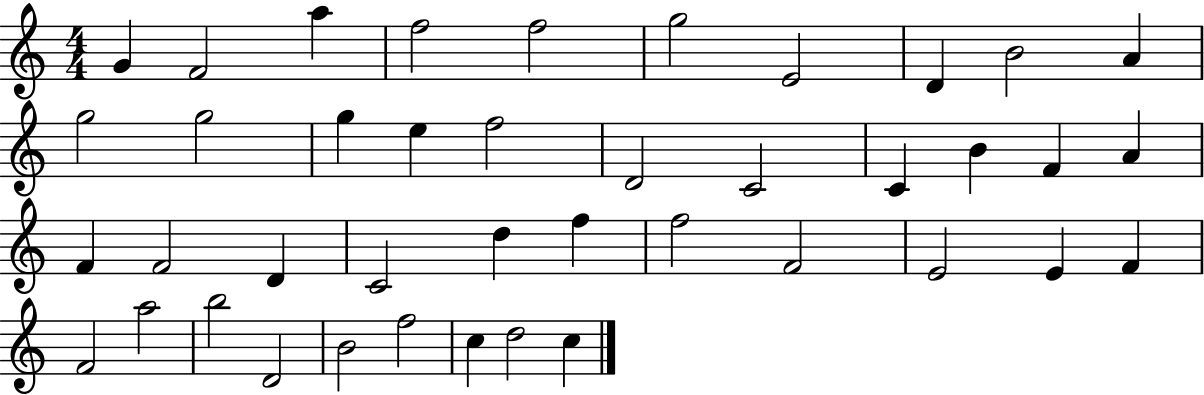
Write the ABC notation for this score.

X:1
T:
M:4/4
L:1/8
K:C
G2 F4 a2 | f4 f4 | g4 E4 | D2 B4 A2 |
g4 g4 | g2 e2 f4 | D4 C4 | C2 B2 F2 A2 |
F2 F4 D2 | C4 d2 f2 | f4 F4 | E4 E2 F2 |
F4 a4 | b4 D4 | B4 f4 | c2 d4 c2 |]